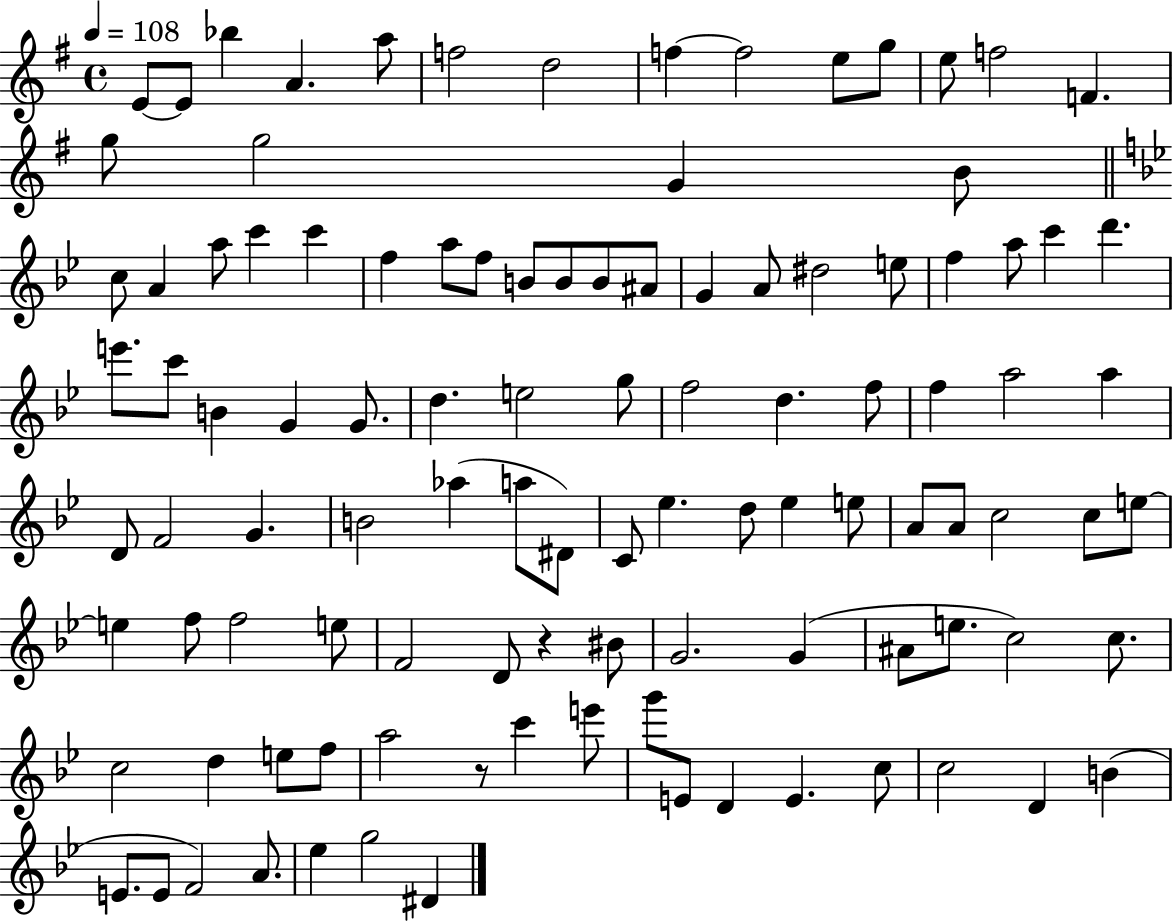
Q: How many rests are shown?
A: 2